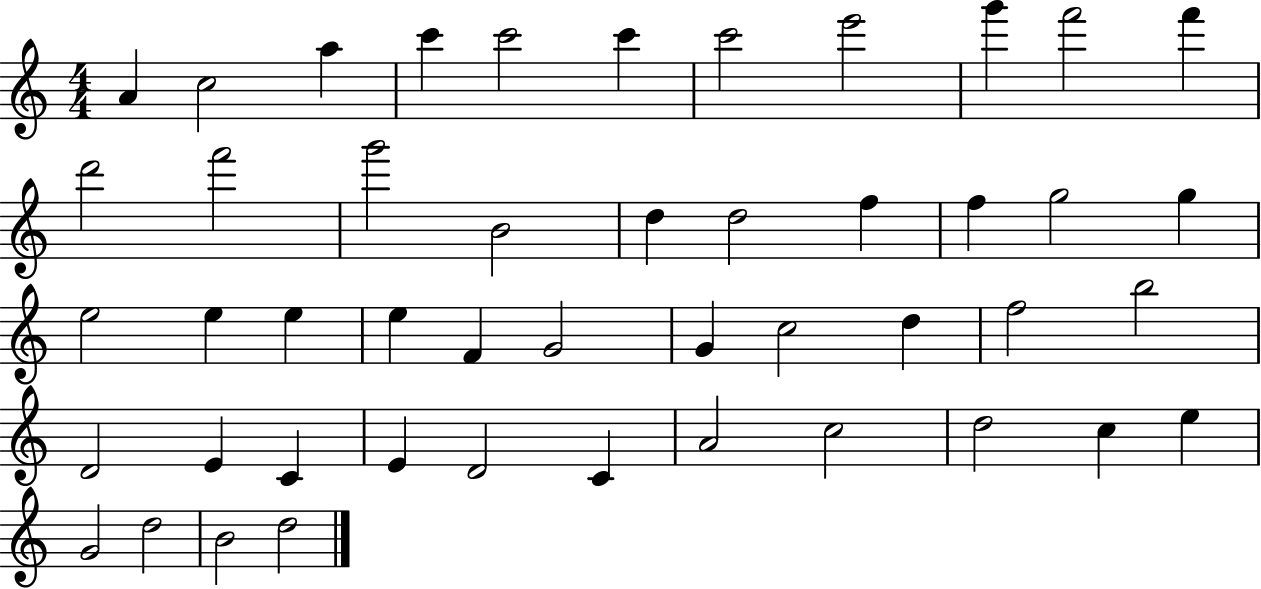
X:1
T:
M:4/4
L:1/8
K:C
A2 c4 a2 | c'2 c'4 c'2 | c'4 e'4 | g'2 f'4 f'2 |
d'4 f'4 | g'4 B4 | d2 d4 f2 | f2 g4 g2 |
e4 e2 e2 | e2 F2 G4 | G2 c4 d2 | f4 b4 |
D4 E2 C2 | E2 D4 C2 | A4 c4 | d4 c2 e2 |
G4 d4 | B4 d4 |]